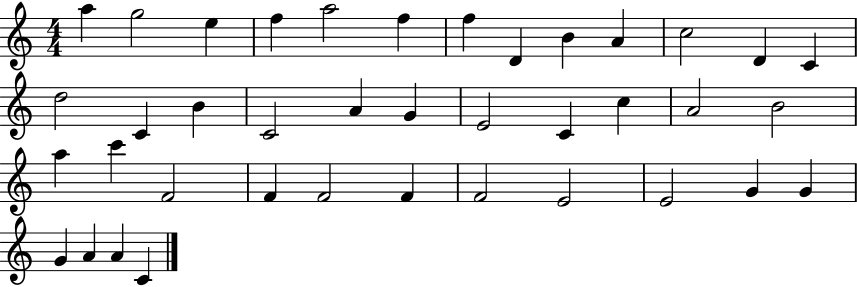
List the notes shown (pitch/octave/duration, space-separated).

A5/q G5/h E5/q F5/q A5/h F5/q F5/q D4/q B4/q A4/q C5/h D4/q C4/q D5/h C4/q B4/q C4/h A4/q G4/q E4/h C4/q C5/q A4/h B4/h A5/q C6/q F4/h F4/q F4/h F4/q F4/h E4/h E4/h G4/q G4/q G4/q A4/q A4/q C4/q